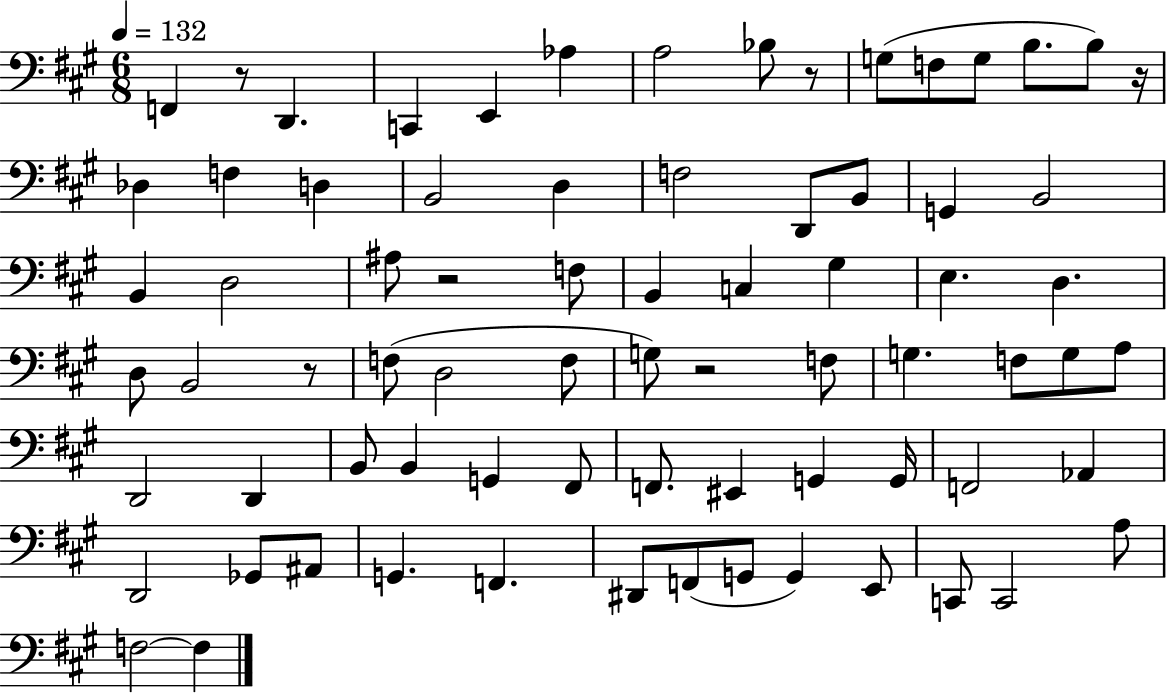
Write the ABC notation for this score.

X:1
T:
M:6/8
L:1/8
Q:1/4=132
K:A clef=bass
=F,,2 z D,,3 | =C,,2 E,,2 _A,2 | A,4 _B, z | (=G, =F, =G, B,3/2 B,) z/2 |
_D,2 =F,2 =D,2 | B,,4 D,2 | =F,4 D,, B,, | =G,,2 B,,4 |
B,,2 D,4 | ^A, z4 =F, | B,,2 =C,2 G,2 | E,3 D,3 |
D, B,,4 z | (=F, D,4 =F, | =G,) z4 =F, | =G,3 =F, =G, A, |
D,,4 D,,2 | B,, B,,2 =G,,2 F,, | =F,,3/2 ^E,,2 =G,,2 =G,,/2 | =F,,4 _A,,2 |
D,,4 _G,, ^A,, | =G,,3 =F,,3 | ^D,, (=F,, =G,, =G,,2) E,, | =C,, =C,,4 A, |
=F,4- =F,2 |]